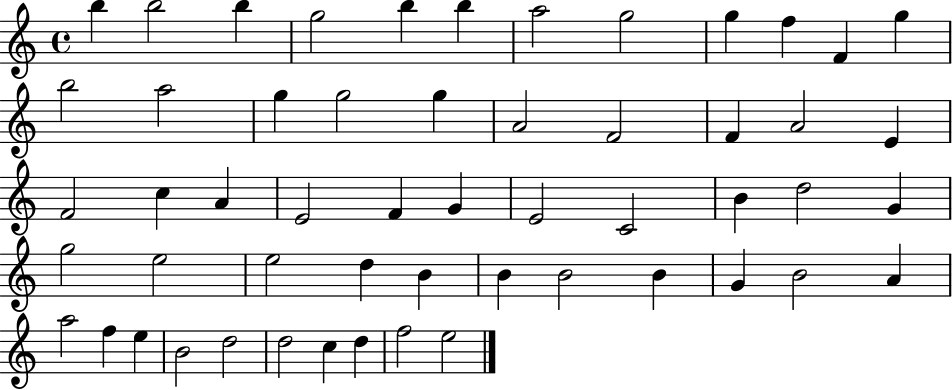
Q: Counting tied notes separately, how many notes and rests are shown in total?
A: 54